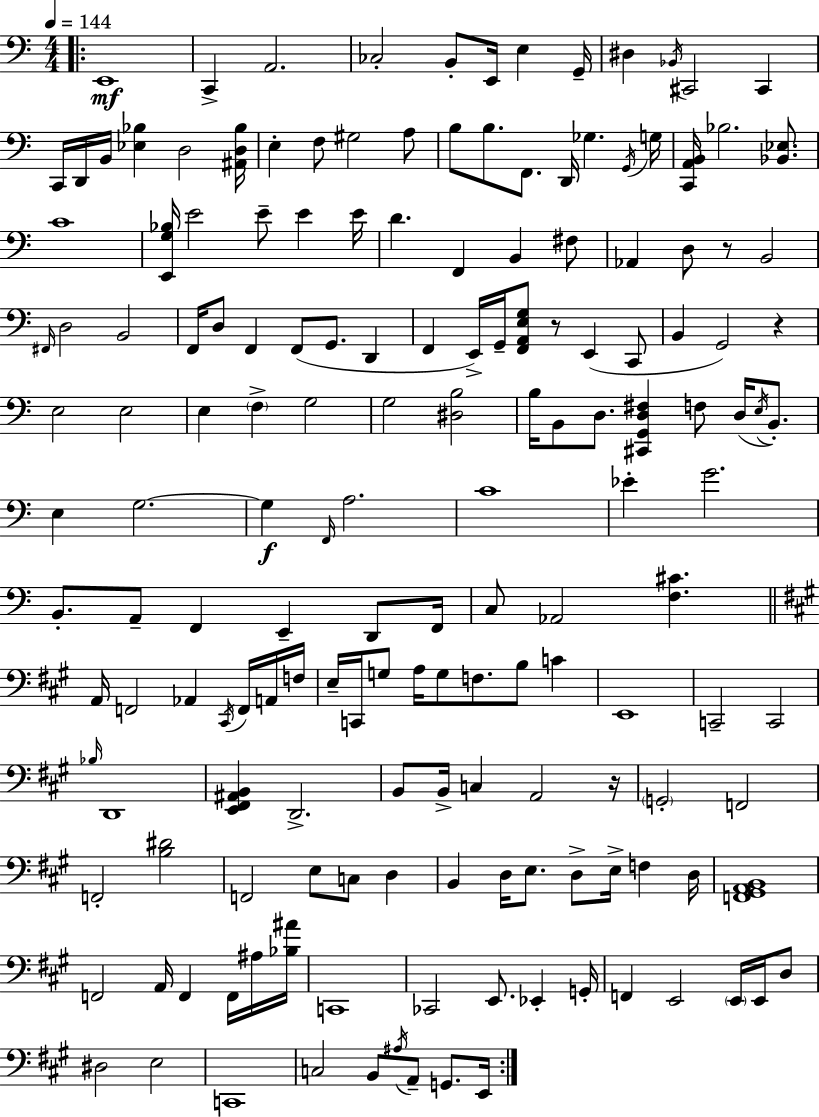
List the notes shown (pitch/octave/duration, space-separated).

E2/w C2/q A2/h. Cb3/h B2/e E2/s E3/q G2/s D#3/q {Bb2/s} C#2/h C#2/q C2/s D2/s B2/s [Eb3,Bb3]/q D3/h [A#2,D3,Bb3]/s E3/q F3/e G#3/h A3/e B3/e B3/e. F2/e. D2/s Gb3/q. {G2/s} G3/s [C2,A2,B2]/s Bb3/h. [Bb2,Eb3]/e. C4/w [E2,G3,Bb3]/s E4/h E4/e E4/q E4/s D4/q. F2/q B2/q F#3/e Ab2/q D3/e R/e B2/h {F#2/s} D3/h B2/h F2/s D3/e F2/q F2/e G2/e. D2/q F2/q E2/s G2/s [F2,A2,E3,G3]/e R/e E2/q C2/e B2/q G2/h R/q E3/h E3/h E3/q F3/q G3/h G3/h [D#3,B3]/h B3/s B2/e D3/e. [C#2,G2,D3,F#3]/q F3/e D3/s {E3/s} B2/e. E3/q G3/h. G3/q {F2/s} A3/h. C4/w Eb4/q G4/h. B2/e. A2/e F2/q E2/q D2/e F2/s C3/e Ab2/h [F3,C#4]/q. A2/s F2/h Ab2/q {C#2/s} F2/s A2/s F3/s E3/s C2/s G3/e A3/s G3/e F3/e. B3/e C4/q E2/w C2/h C2/h {Bb3/s} D2/w [E2,F#2,A#2,B2]/q D2/h. B2/e B2/s C3/q A2/h R/s G2/h F2/h F2/h [B3,D#4]/h F2/h E3/e C3/e D3/q B2/q D3/s E3/e. D3/e E3/s F3/q D3/s [F2,G#2,A2,B2]/w F2/h A2/s F2/q F2/s A#3/s [Bb3,A#4]/s C2/w Cb2/h E2/e. Eb2/q G2/s F2/q E2/h E2/s E2/s D3/e D#3/h E3/h C2/w C3/h B2/e {A#3/s} A2/e G2/e. E2/s